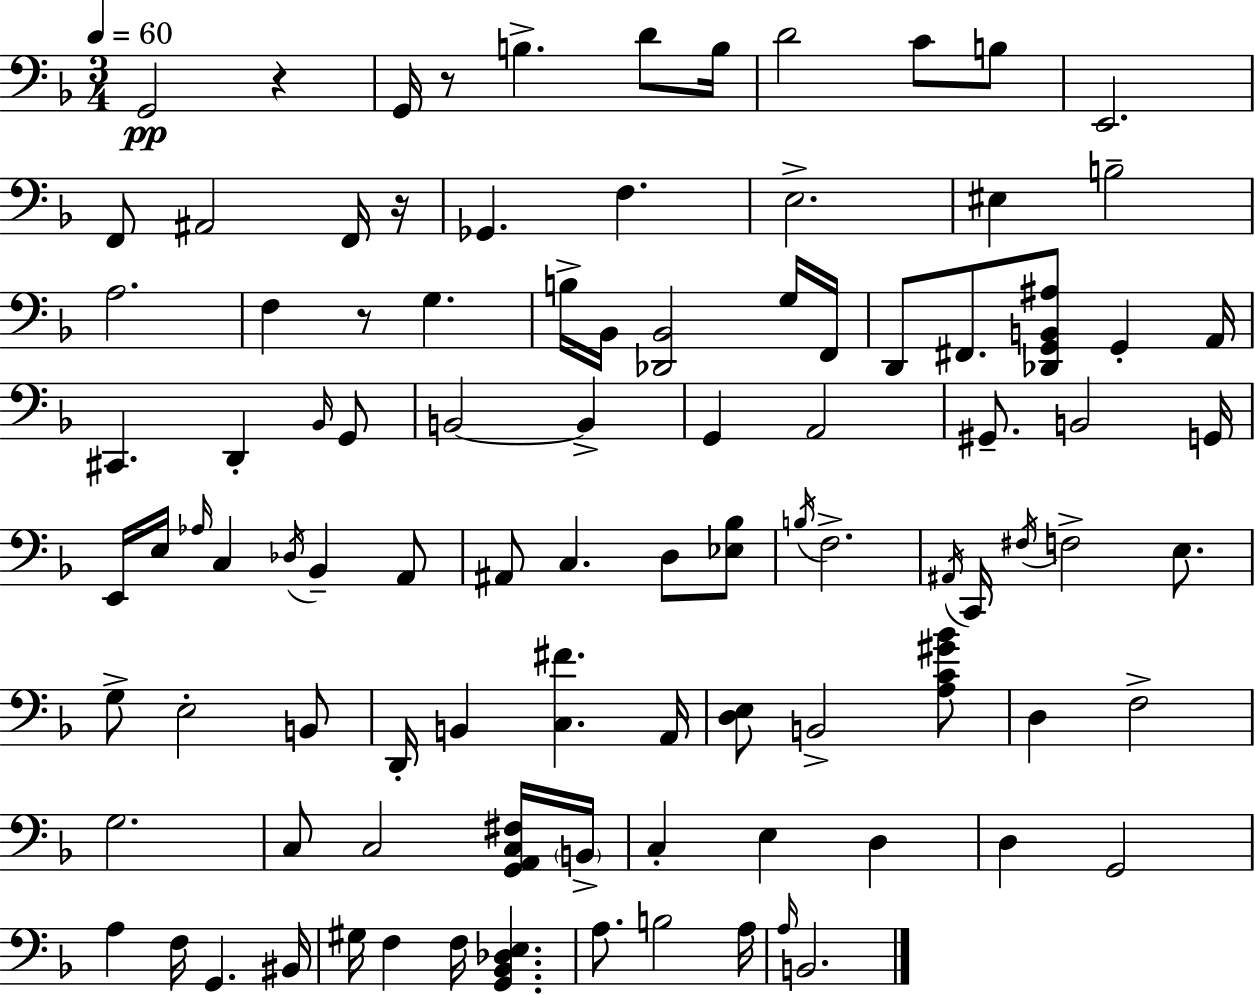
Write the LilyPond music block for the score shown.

{
  \clef bass
  \numericTimeSignature
  \time 3/4
  \key f \major
  \tempo 4 = 60
  g,2\pp r4 | g,16 r8 b4.-> d'8 b16 | d'2 c'8 b8 | e,2. | \break f,8 ais,2 f,16 r16 | ges,4. f4. | e2.-> | eis4 b2-- | \break a2. | f4 r8 g4. | b16-> bes,16 <des, bes,>2 g16 f,16 | d,8 fis,8. <des, g, b, ais>8 g,4-. a,16 | \break cis,4. d,4-. \grace { bes,16 } g,8 | b,2~ b,4-> | g,4 a,2 | gis,8.-- b,2 g,16 | \break e,16 e16 \grace { aes16 } c4 \acciaccatura { des16 } bes,4-- a,8 | ais,8 c4. d8 <ees bes>8 | \acciaccatura { b16 } f2.-> | \acciaccatura { ais,16 } c,16 \acciaccatura { fis16 } f2-> e8. | \break g8-> e2-. b,8 | d,16-. b,4 <c fis'>4. a,16 | <d e>8 b,2-> <a c' gis' bes'>8 | d4 f2-> | \break g2. | c8 c2 <g, a, c fis>16 \parenthesize b,16-> | c4-. e4 d4 | d4 g,2 | \break a4 f16 g,4. bis,16 | gis16 f4 f16 <g, bes, des e>4. | a8. b2 a16 | \grace { a16 } b,2. | \break \bar "|."
}